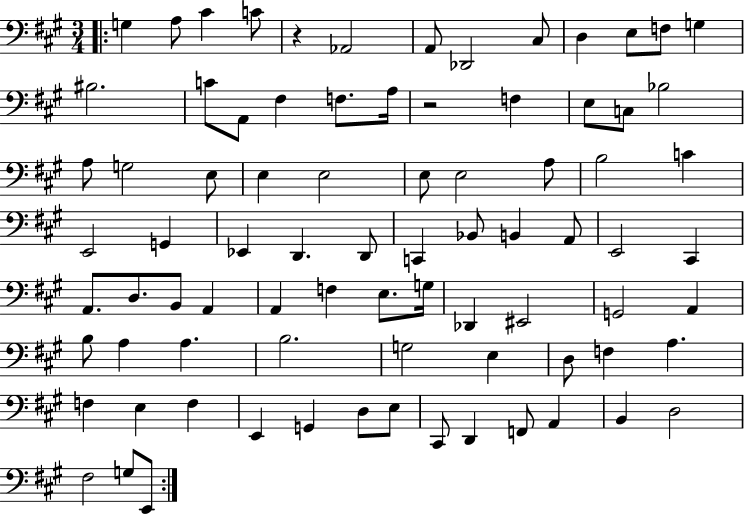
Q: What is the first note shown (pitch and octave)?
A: G3